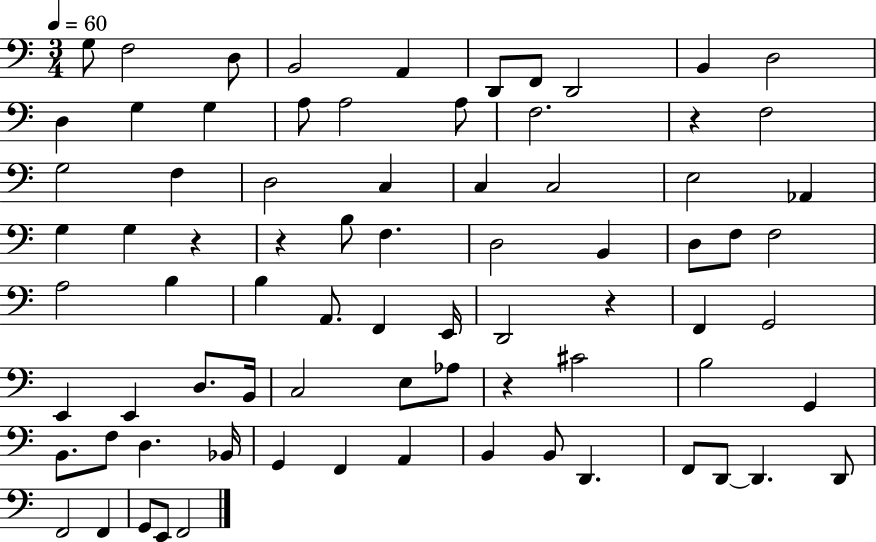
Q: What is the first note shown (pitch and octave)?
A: G3